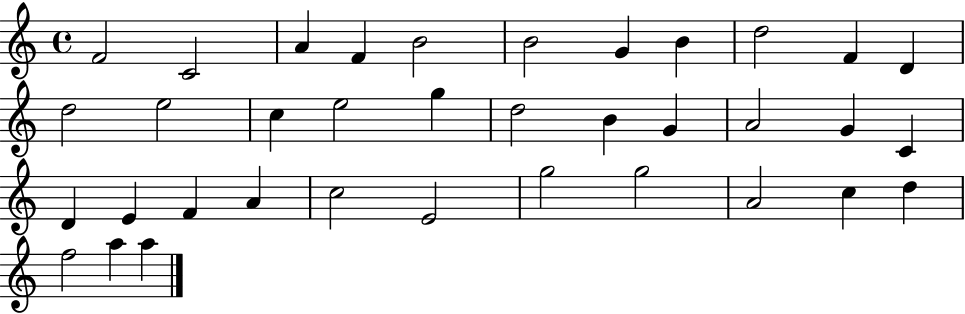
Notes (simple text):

F4/h C4/h A4/q F4/q B4/h B4/h G4/q B4/q D5/h F4/q D4/q D5/h E5/h C5/q E5/h G5/q D5/h B4/q G4/q A4/h G4/q C4/q D4/q E4/q F4/q A4/q C5/h E4/h G5/h G5/h A4/h C5/q D5/q F5/h A5/q A5/q